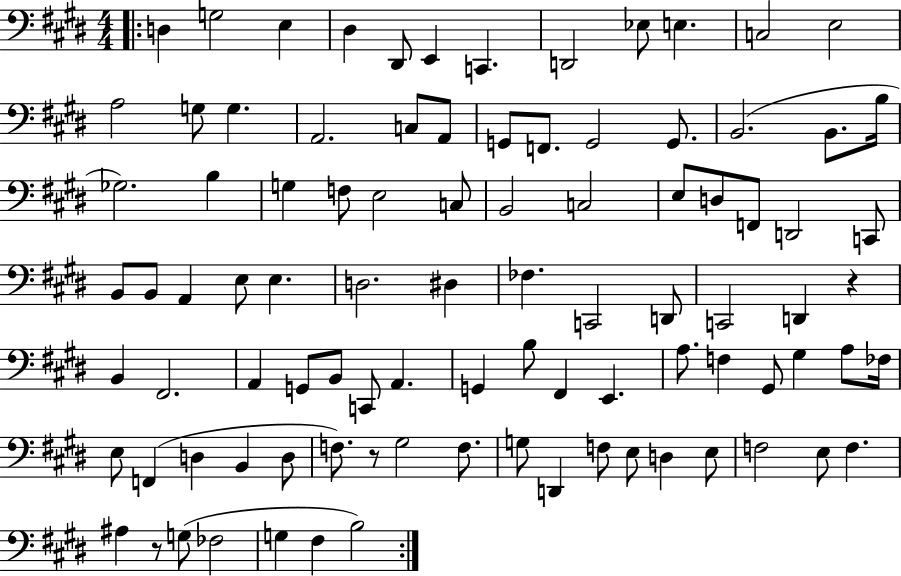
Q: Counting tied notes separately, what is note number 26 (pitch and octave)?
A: Gb3